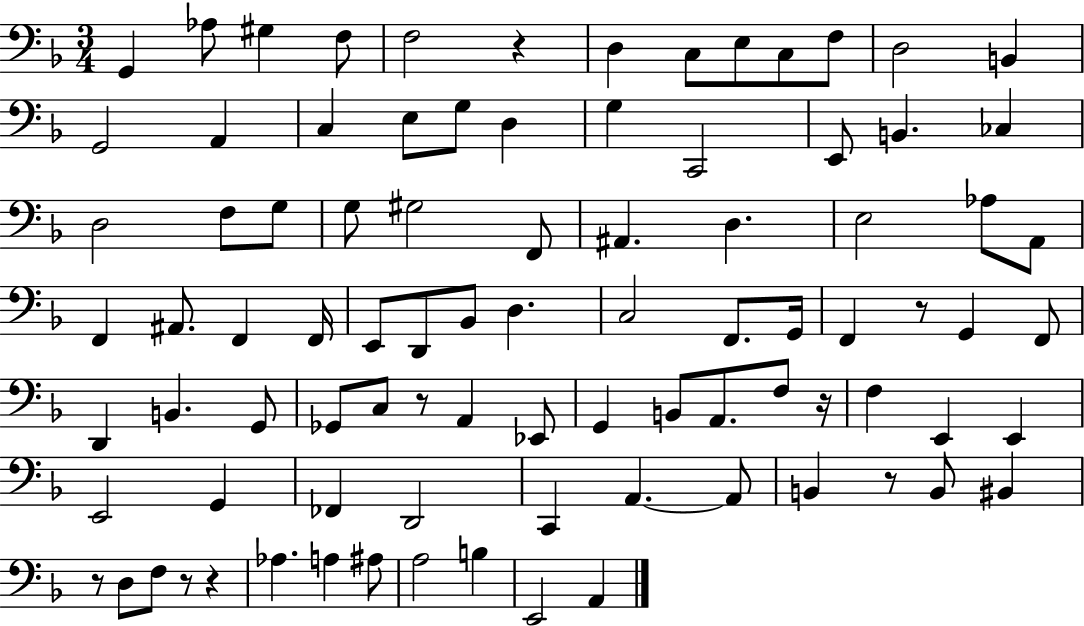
{
  \clef bass
  \numericTimeSignature
  \time 3/4
  \key f \major
  g,4 aes8 gis4 f8 | f2 r4 | d4 c8 e8 c8 f8 | d2 b,4 | \break g,2 a,4 | c4 e8 g8 d4 | g4 c,2 | e,8 b,4. ces4 | \break d2 f8 g8 | g8 gis2 f,8 | ais,4. d4. | e2 aes8 a,8 | \break f,4 ais,8. f,4 f,16 | e,8 d,8 bes,8 d4. | c2 f,8. g,16 | f,4 r8 g,4 f,8 | \break d,4 b,4. g,8 | ges,8 c8 r8 a,4 ees,8 | g,4 b,8 a,8. f8 r16 | f4 e,4 e,4 | \break e,2 g,4 | fes,4 d,2 | c,4 a,4.~ a,8 | b,4 r8 b,8 bis,4 | \break r8 d8 f8 r8 r4 | aes4. a4 ais8 | a2 b4 | e,2 a,4 | \break \bar "|."
}